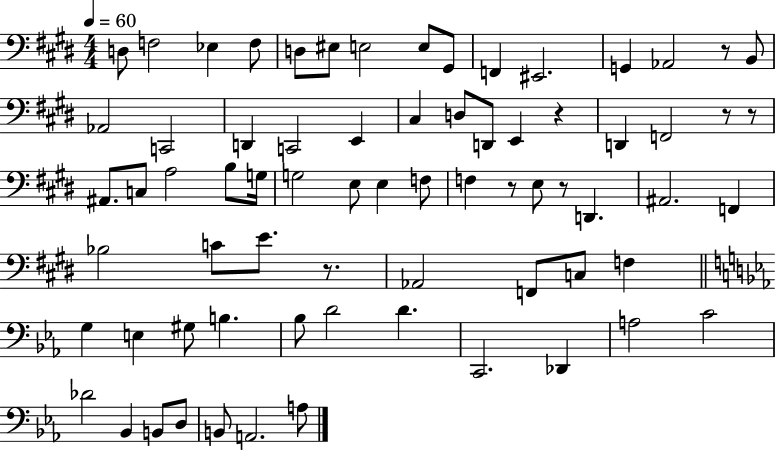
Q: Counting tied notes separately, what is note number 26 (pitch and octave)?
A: A#2